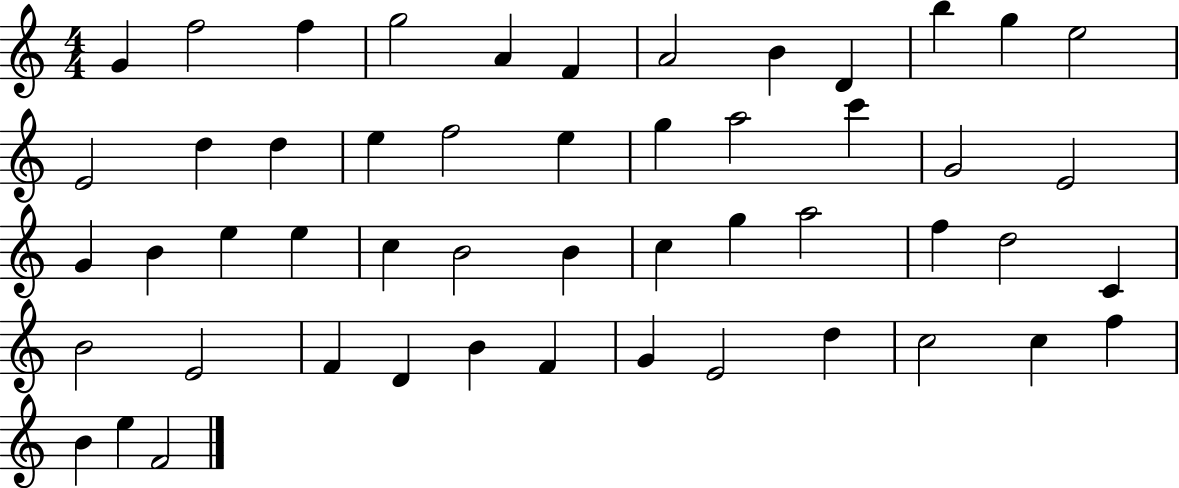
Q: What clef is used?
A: treble